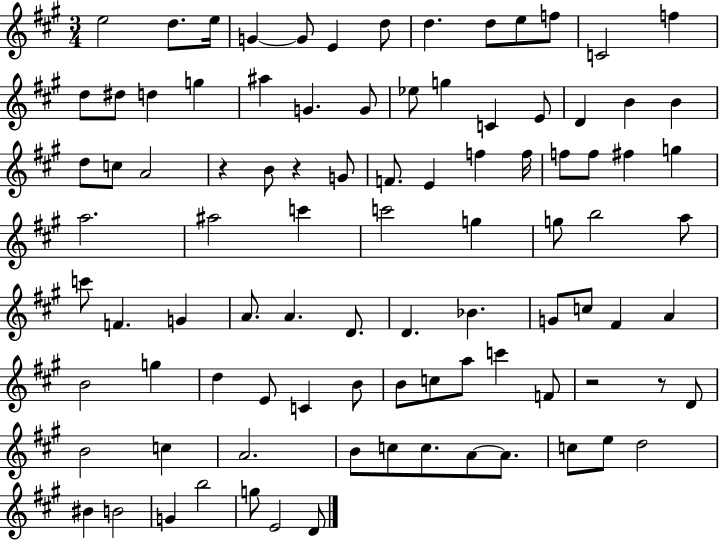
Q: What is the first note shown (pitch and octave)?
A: E5